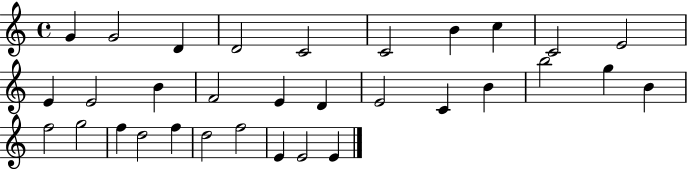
{
  \clef treble
  \time 4/4
  \defaultTimeSignature
  \key c \major
  g'4 g'2 d'4 | d'2 c'2 | c'2 b'4 c''4 | c'2 e'2 | \break e'4 e'2 b'4 | f'2 e'4 d'4 | e'2 c'4 b'4 | b''2 g''4 b'4 | \break f''2 g''2 | f''4 d''2 f''4 | d''2 f''2 | e'4 e'2 e'4 | \break \bar "|."
}